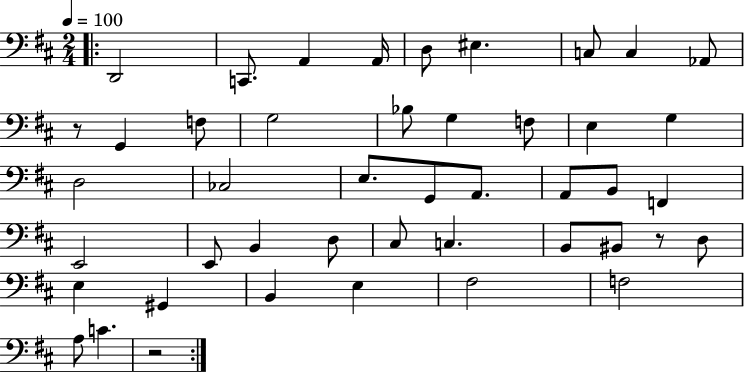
X:1
T:
M:2/4
L:1/8
Q:1/4=100
K:D clef=bass
|: D,,4 | =C,,3/2 A,,2 A,,/2 | D, ^E,3 | =C, =C,2 _A,, |
z G,,2 =F, | G,4 | _B, G,2 =F, | E,2 G,2 |
D,4 | _C,4 | E,3/2 G,, A,,3/2 | A,, B,, =F,,2 |
E,,4 | E,, B,,2 D, | C, =C,3 | B,, ^B,, z D, |
E,2 ^G,,2 | B,,2 E,2 | F,4 | =F,4 |
A, =C3 | z4 :|